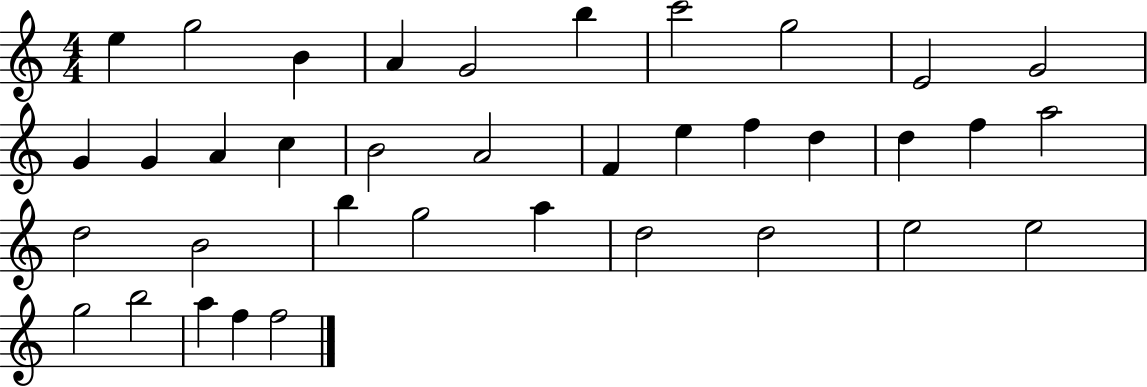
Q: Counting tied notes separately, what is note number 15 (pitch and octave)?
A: B4